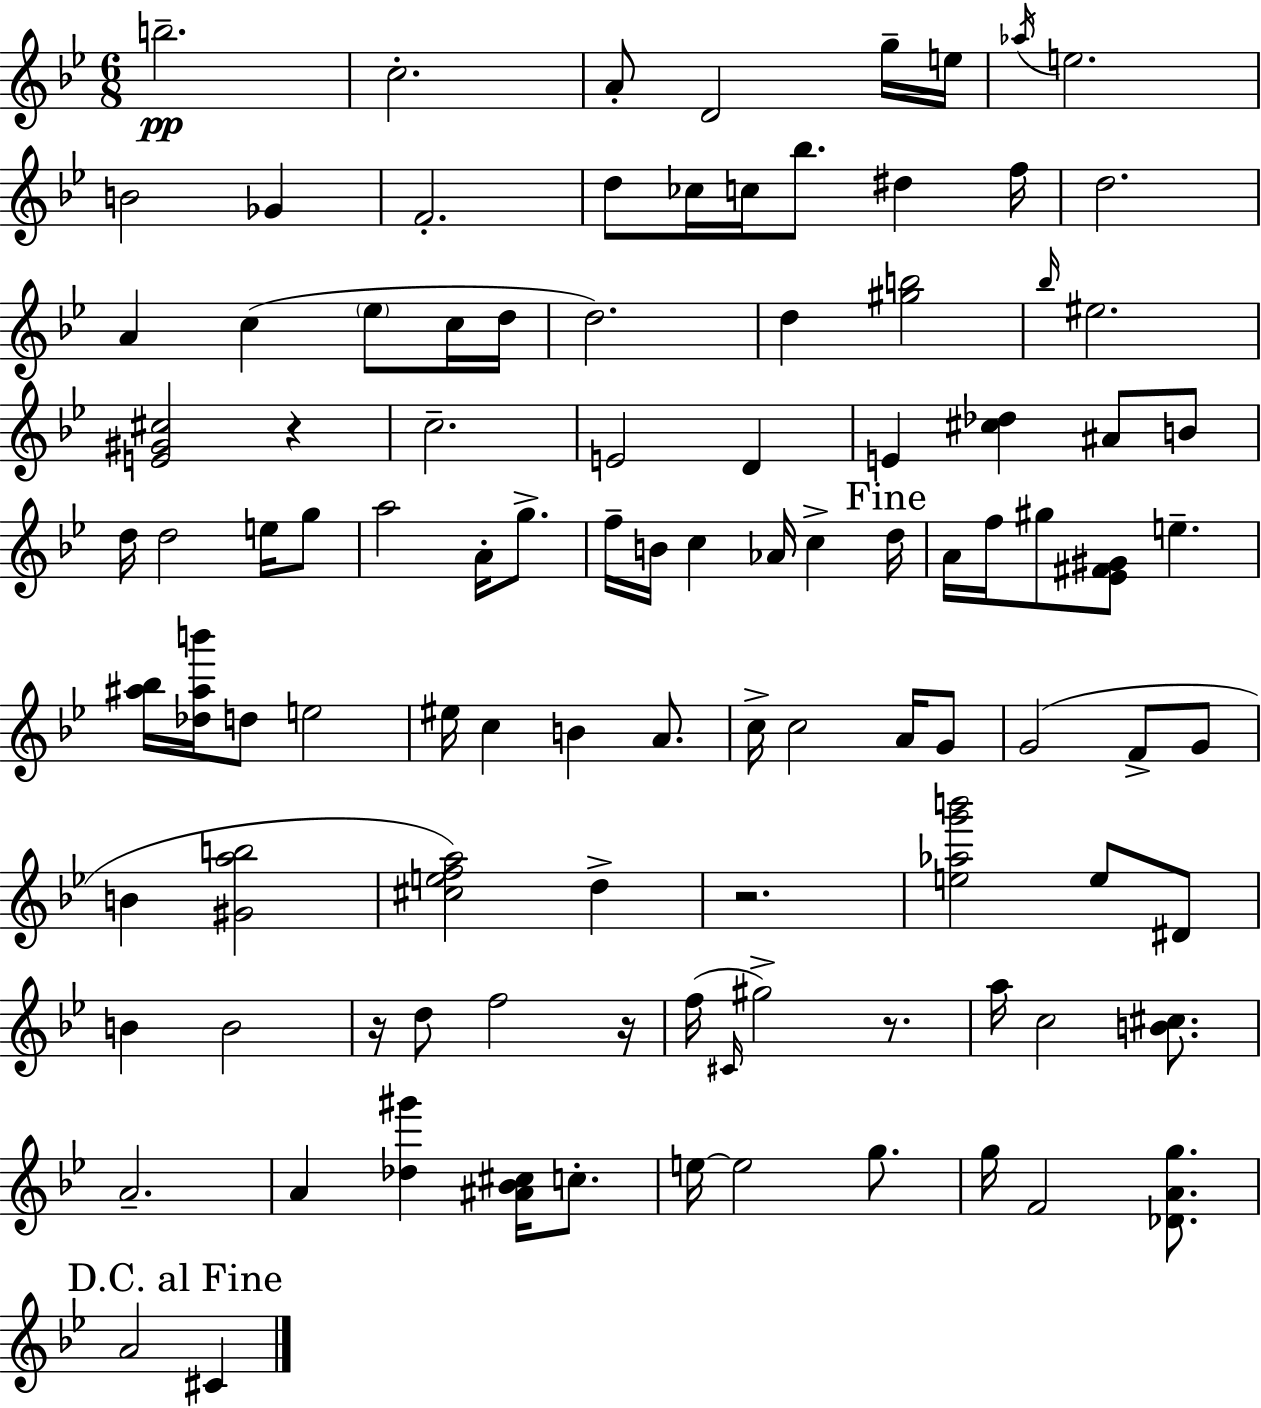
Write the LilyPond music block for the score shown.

{
  \clef treble
  \numericTimeSignature
  \time 6/8
  \key g \minor
  b''2.--\pp | c''2.-. | a'8-. d'2 g''16-- e''16 | \acciaccatura { aes''16 } e''2. | \break b'2 ges'4 | f'2.-. | d''8 ces''16 c''16 bes''8. dis''4 f''16 | d''2. | \break a'4 c''4( \parenthesize ees''8 c''16 d''16 | d''2.) | d''4 <gis'' b''>2 | \grace { bes''16 } eis''2. | \break <e' gis' cis''>2 r4 | c''2.-- | e'2 d'4 | e'4 <cis'' des''>4 ais'8 b'8 | \break d''16 d''2 e''16 g''8 | a''2 a'16-. g''8.-> | f''16-- b'16 c''4 aes'16 c''4-> d''16 | \once \override Score.RehearsalMark.break-visibility = #begin-of-line-invisible \once \override Score.RehearsalMark.self-alignment-X = #RIGHT \mark "Fine" a'16 f''16 gis''8 <ees' fis' gis'>8 e''4.-- | \break <ais'' bes''>16 <des'' ais'' b'''>16 d''8 e''2 | eis''16 c''4 b'4 a'8. | c''16-> c''2 a'16 g'8 | g'2( f'8-> g'8 | \break b'4 <gis' a'' b''>2 | <cis'' e'' f'' a''>2) d''4-> | r2. | <e'' aes'' g''' b'''>2 e''8 dis'8 | \break b'4 b'2 | r16 d''8 f''2 r16 | f''16( \grace { cis'16 } gis''2->) r8. | a''16 c''2 <b' cis''>8. | \break a'2.-- | a'4 <des'' gis'''>4 <ais' bes' cis''>16 c''8.-. | e''16~ e''2 g''8. | g''16 f'2 <des' a' g''>8. | \break a'2 cis'4 | \once \override Score.RehearsalMark.break-visibility = #begin-of-line-invisible \once \override Score.RehearsalMark.self-alignment-X = #RIGHT \mark "D.C. al Fine" \bar "|."
}